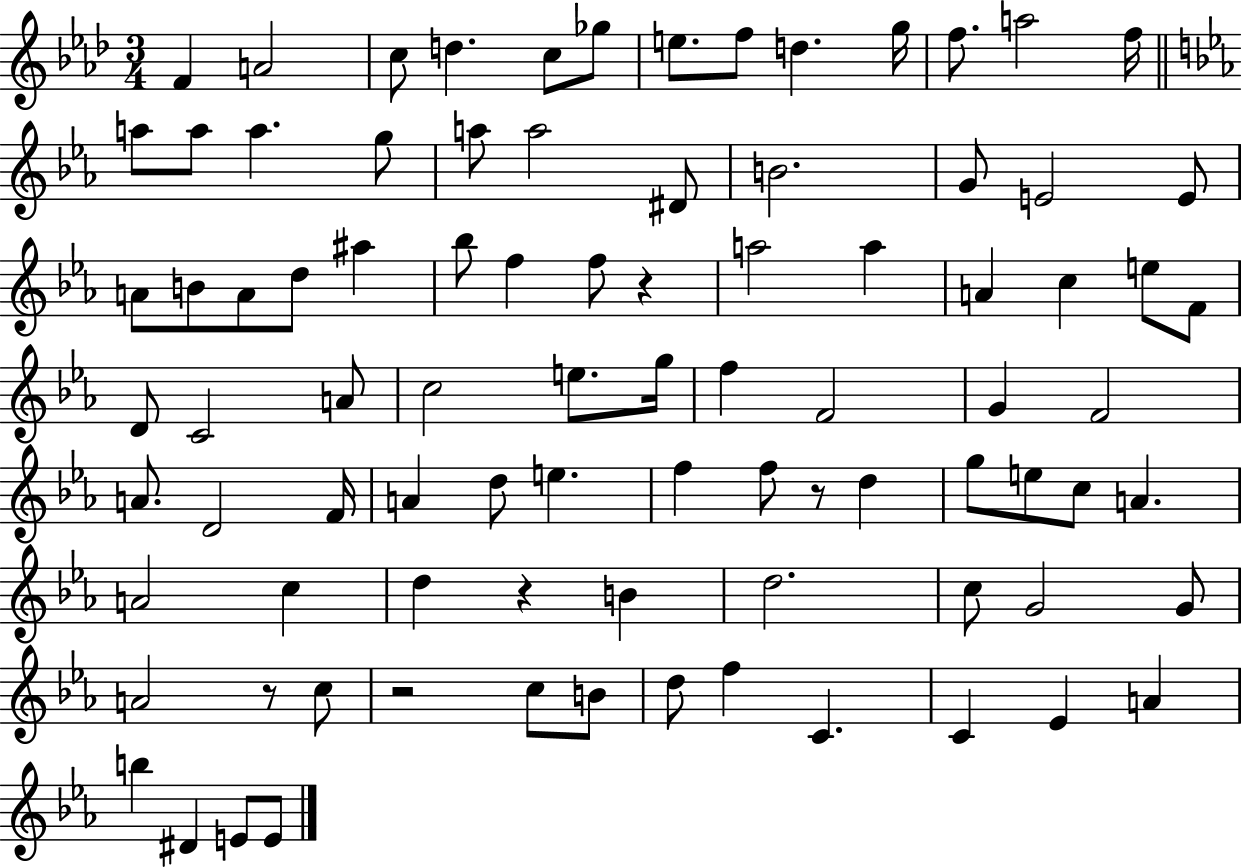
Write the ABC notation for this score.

X:1
T:
M:3/4
L:1/8
K:Ab
F2 =A4 | c =d3 c _g | =e3/2 f =d3 g/2 | f3/2 =a4 f/2 ||
K:Eb
=a =a =a3 g | =a =a4 ^D | =B6 | G =E4 =E |
=A =B =A d ^a2 | b f2 f z2 | =a4 =a2 | =A2 c2 =e F |
D C4 =A | c4 =e3/2 g/2 | f2 F4 | G2 F4 |
=A3/2 D4 F/2 | =A2 d =e3 | f2 f z d2 | g =e c =A3 |
=A4 c2 | d2 z2 =B2 | d6 | c G4 G |
=A4 z c | z4 c =B | d f2 C3 | C2 E2 =A2 |
=b2 ^D2 =E =E |]